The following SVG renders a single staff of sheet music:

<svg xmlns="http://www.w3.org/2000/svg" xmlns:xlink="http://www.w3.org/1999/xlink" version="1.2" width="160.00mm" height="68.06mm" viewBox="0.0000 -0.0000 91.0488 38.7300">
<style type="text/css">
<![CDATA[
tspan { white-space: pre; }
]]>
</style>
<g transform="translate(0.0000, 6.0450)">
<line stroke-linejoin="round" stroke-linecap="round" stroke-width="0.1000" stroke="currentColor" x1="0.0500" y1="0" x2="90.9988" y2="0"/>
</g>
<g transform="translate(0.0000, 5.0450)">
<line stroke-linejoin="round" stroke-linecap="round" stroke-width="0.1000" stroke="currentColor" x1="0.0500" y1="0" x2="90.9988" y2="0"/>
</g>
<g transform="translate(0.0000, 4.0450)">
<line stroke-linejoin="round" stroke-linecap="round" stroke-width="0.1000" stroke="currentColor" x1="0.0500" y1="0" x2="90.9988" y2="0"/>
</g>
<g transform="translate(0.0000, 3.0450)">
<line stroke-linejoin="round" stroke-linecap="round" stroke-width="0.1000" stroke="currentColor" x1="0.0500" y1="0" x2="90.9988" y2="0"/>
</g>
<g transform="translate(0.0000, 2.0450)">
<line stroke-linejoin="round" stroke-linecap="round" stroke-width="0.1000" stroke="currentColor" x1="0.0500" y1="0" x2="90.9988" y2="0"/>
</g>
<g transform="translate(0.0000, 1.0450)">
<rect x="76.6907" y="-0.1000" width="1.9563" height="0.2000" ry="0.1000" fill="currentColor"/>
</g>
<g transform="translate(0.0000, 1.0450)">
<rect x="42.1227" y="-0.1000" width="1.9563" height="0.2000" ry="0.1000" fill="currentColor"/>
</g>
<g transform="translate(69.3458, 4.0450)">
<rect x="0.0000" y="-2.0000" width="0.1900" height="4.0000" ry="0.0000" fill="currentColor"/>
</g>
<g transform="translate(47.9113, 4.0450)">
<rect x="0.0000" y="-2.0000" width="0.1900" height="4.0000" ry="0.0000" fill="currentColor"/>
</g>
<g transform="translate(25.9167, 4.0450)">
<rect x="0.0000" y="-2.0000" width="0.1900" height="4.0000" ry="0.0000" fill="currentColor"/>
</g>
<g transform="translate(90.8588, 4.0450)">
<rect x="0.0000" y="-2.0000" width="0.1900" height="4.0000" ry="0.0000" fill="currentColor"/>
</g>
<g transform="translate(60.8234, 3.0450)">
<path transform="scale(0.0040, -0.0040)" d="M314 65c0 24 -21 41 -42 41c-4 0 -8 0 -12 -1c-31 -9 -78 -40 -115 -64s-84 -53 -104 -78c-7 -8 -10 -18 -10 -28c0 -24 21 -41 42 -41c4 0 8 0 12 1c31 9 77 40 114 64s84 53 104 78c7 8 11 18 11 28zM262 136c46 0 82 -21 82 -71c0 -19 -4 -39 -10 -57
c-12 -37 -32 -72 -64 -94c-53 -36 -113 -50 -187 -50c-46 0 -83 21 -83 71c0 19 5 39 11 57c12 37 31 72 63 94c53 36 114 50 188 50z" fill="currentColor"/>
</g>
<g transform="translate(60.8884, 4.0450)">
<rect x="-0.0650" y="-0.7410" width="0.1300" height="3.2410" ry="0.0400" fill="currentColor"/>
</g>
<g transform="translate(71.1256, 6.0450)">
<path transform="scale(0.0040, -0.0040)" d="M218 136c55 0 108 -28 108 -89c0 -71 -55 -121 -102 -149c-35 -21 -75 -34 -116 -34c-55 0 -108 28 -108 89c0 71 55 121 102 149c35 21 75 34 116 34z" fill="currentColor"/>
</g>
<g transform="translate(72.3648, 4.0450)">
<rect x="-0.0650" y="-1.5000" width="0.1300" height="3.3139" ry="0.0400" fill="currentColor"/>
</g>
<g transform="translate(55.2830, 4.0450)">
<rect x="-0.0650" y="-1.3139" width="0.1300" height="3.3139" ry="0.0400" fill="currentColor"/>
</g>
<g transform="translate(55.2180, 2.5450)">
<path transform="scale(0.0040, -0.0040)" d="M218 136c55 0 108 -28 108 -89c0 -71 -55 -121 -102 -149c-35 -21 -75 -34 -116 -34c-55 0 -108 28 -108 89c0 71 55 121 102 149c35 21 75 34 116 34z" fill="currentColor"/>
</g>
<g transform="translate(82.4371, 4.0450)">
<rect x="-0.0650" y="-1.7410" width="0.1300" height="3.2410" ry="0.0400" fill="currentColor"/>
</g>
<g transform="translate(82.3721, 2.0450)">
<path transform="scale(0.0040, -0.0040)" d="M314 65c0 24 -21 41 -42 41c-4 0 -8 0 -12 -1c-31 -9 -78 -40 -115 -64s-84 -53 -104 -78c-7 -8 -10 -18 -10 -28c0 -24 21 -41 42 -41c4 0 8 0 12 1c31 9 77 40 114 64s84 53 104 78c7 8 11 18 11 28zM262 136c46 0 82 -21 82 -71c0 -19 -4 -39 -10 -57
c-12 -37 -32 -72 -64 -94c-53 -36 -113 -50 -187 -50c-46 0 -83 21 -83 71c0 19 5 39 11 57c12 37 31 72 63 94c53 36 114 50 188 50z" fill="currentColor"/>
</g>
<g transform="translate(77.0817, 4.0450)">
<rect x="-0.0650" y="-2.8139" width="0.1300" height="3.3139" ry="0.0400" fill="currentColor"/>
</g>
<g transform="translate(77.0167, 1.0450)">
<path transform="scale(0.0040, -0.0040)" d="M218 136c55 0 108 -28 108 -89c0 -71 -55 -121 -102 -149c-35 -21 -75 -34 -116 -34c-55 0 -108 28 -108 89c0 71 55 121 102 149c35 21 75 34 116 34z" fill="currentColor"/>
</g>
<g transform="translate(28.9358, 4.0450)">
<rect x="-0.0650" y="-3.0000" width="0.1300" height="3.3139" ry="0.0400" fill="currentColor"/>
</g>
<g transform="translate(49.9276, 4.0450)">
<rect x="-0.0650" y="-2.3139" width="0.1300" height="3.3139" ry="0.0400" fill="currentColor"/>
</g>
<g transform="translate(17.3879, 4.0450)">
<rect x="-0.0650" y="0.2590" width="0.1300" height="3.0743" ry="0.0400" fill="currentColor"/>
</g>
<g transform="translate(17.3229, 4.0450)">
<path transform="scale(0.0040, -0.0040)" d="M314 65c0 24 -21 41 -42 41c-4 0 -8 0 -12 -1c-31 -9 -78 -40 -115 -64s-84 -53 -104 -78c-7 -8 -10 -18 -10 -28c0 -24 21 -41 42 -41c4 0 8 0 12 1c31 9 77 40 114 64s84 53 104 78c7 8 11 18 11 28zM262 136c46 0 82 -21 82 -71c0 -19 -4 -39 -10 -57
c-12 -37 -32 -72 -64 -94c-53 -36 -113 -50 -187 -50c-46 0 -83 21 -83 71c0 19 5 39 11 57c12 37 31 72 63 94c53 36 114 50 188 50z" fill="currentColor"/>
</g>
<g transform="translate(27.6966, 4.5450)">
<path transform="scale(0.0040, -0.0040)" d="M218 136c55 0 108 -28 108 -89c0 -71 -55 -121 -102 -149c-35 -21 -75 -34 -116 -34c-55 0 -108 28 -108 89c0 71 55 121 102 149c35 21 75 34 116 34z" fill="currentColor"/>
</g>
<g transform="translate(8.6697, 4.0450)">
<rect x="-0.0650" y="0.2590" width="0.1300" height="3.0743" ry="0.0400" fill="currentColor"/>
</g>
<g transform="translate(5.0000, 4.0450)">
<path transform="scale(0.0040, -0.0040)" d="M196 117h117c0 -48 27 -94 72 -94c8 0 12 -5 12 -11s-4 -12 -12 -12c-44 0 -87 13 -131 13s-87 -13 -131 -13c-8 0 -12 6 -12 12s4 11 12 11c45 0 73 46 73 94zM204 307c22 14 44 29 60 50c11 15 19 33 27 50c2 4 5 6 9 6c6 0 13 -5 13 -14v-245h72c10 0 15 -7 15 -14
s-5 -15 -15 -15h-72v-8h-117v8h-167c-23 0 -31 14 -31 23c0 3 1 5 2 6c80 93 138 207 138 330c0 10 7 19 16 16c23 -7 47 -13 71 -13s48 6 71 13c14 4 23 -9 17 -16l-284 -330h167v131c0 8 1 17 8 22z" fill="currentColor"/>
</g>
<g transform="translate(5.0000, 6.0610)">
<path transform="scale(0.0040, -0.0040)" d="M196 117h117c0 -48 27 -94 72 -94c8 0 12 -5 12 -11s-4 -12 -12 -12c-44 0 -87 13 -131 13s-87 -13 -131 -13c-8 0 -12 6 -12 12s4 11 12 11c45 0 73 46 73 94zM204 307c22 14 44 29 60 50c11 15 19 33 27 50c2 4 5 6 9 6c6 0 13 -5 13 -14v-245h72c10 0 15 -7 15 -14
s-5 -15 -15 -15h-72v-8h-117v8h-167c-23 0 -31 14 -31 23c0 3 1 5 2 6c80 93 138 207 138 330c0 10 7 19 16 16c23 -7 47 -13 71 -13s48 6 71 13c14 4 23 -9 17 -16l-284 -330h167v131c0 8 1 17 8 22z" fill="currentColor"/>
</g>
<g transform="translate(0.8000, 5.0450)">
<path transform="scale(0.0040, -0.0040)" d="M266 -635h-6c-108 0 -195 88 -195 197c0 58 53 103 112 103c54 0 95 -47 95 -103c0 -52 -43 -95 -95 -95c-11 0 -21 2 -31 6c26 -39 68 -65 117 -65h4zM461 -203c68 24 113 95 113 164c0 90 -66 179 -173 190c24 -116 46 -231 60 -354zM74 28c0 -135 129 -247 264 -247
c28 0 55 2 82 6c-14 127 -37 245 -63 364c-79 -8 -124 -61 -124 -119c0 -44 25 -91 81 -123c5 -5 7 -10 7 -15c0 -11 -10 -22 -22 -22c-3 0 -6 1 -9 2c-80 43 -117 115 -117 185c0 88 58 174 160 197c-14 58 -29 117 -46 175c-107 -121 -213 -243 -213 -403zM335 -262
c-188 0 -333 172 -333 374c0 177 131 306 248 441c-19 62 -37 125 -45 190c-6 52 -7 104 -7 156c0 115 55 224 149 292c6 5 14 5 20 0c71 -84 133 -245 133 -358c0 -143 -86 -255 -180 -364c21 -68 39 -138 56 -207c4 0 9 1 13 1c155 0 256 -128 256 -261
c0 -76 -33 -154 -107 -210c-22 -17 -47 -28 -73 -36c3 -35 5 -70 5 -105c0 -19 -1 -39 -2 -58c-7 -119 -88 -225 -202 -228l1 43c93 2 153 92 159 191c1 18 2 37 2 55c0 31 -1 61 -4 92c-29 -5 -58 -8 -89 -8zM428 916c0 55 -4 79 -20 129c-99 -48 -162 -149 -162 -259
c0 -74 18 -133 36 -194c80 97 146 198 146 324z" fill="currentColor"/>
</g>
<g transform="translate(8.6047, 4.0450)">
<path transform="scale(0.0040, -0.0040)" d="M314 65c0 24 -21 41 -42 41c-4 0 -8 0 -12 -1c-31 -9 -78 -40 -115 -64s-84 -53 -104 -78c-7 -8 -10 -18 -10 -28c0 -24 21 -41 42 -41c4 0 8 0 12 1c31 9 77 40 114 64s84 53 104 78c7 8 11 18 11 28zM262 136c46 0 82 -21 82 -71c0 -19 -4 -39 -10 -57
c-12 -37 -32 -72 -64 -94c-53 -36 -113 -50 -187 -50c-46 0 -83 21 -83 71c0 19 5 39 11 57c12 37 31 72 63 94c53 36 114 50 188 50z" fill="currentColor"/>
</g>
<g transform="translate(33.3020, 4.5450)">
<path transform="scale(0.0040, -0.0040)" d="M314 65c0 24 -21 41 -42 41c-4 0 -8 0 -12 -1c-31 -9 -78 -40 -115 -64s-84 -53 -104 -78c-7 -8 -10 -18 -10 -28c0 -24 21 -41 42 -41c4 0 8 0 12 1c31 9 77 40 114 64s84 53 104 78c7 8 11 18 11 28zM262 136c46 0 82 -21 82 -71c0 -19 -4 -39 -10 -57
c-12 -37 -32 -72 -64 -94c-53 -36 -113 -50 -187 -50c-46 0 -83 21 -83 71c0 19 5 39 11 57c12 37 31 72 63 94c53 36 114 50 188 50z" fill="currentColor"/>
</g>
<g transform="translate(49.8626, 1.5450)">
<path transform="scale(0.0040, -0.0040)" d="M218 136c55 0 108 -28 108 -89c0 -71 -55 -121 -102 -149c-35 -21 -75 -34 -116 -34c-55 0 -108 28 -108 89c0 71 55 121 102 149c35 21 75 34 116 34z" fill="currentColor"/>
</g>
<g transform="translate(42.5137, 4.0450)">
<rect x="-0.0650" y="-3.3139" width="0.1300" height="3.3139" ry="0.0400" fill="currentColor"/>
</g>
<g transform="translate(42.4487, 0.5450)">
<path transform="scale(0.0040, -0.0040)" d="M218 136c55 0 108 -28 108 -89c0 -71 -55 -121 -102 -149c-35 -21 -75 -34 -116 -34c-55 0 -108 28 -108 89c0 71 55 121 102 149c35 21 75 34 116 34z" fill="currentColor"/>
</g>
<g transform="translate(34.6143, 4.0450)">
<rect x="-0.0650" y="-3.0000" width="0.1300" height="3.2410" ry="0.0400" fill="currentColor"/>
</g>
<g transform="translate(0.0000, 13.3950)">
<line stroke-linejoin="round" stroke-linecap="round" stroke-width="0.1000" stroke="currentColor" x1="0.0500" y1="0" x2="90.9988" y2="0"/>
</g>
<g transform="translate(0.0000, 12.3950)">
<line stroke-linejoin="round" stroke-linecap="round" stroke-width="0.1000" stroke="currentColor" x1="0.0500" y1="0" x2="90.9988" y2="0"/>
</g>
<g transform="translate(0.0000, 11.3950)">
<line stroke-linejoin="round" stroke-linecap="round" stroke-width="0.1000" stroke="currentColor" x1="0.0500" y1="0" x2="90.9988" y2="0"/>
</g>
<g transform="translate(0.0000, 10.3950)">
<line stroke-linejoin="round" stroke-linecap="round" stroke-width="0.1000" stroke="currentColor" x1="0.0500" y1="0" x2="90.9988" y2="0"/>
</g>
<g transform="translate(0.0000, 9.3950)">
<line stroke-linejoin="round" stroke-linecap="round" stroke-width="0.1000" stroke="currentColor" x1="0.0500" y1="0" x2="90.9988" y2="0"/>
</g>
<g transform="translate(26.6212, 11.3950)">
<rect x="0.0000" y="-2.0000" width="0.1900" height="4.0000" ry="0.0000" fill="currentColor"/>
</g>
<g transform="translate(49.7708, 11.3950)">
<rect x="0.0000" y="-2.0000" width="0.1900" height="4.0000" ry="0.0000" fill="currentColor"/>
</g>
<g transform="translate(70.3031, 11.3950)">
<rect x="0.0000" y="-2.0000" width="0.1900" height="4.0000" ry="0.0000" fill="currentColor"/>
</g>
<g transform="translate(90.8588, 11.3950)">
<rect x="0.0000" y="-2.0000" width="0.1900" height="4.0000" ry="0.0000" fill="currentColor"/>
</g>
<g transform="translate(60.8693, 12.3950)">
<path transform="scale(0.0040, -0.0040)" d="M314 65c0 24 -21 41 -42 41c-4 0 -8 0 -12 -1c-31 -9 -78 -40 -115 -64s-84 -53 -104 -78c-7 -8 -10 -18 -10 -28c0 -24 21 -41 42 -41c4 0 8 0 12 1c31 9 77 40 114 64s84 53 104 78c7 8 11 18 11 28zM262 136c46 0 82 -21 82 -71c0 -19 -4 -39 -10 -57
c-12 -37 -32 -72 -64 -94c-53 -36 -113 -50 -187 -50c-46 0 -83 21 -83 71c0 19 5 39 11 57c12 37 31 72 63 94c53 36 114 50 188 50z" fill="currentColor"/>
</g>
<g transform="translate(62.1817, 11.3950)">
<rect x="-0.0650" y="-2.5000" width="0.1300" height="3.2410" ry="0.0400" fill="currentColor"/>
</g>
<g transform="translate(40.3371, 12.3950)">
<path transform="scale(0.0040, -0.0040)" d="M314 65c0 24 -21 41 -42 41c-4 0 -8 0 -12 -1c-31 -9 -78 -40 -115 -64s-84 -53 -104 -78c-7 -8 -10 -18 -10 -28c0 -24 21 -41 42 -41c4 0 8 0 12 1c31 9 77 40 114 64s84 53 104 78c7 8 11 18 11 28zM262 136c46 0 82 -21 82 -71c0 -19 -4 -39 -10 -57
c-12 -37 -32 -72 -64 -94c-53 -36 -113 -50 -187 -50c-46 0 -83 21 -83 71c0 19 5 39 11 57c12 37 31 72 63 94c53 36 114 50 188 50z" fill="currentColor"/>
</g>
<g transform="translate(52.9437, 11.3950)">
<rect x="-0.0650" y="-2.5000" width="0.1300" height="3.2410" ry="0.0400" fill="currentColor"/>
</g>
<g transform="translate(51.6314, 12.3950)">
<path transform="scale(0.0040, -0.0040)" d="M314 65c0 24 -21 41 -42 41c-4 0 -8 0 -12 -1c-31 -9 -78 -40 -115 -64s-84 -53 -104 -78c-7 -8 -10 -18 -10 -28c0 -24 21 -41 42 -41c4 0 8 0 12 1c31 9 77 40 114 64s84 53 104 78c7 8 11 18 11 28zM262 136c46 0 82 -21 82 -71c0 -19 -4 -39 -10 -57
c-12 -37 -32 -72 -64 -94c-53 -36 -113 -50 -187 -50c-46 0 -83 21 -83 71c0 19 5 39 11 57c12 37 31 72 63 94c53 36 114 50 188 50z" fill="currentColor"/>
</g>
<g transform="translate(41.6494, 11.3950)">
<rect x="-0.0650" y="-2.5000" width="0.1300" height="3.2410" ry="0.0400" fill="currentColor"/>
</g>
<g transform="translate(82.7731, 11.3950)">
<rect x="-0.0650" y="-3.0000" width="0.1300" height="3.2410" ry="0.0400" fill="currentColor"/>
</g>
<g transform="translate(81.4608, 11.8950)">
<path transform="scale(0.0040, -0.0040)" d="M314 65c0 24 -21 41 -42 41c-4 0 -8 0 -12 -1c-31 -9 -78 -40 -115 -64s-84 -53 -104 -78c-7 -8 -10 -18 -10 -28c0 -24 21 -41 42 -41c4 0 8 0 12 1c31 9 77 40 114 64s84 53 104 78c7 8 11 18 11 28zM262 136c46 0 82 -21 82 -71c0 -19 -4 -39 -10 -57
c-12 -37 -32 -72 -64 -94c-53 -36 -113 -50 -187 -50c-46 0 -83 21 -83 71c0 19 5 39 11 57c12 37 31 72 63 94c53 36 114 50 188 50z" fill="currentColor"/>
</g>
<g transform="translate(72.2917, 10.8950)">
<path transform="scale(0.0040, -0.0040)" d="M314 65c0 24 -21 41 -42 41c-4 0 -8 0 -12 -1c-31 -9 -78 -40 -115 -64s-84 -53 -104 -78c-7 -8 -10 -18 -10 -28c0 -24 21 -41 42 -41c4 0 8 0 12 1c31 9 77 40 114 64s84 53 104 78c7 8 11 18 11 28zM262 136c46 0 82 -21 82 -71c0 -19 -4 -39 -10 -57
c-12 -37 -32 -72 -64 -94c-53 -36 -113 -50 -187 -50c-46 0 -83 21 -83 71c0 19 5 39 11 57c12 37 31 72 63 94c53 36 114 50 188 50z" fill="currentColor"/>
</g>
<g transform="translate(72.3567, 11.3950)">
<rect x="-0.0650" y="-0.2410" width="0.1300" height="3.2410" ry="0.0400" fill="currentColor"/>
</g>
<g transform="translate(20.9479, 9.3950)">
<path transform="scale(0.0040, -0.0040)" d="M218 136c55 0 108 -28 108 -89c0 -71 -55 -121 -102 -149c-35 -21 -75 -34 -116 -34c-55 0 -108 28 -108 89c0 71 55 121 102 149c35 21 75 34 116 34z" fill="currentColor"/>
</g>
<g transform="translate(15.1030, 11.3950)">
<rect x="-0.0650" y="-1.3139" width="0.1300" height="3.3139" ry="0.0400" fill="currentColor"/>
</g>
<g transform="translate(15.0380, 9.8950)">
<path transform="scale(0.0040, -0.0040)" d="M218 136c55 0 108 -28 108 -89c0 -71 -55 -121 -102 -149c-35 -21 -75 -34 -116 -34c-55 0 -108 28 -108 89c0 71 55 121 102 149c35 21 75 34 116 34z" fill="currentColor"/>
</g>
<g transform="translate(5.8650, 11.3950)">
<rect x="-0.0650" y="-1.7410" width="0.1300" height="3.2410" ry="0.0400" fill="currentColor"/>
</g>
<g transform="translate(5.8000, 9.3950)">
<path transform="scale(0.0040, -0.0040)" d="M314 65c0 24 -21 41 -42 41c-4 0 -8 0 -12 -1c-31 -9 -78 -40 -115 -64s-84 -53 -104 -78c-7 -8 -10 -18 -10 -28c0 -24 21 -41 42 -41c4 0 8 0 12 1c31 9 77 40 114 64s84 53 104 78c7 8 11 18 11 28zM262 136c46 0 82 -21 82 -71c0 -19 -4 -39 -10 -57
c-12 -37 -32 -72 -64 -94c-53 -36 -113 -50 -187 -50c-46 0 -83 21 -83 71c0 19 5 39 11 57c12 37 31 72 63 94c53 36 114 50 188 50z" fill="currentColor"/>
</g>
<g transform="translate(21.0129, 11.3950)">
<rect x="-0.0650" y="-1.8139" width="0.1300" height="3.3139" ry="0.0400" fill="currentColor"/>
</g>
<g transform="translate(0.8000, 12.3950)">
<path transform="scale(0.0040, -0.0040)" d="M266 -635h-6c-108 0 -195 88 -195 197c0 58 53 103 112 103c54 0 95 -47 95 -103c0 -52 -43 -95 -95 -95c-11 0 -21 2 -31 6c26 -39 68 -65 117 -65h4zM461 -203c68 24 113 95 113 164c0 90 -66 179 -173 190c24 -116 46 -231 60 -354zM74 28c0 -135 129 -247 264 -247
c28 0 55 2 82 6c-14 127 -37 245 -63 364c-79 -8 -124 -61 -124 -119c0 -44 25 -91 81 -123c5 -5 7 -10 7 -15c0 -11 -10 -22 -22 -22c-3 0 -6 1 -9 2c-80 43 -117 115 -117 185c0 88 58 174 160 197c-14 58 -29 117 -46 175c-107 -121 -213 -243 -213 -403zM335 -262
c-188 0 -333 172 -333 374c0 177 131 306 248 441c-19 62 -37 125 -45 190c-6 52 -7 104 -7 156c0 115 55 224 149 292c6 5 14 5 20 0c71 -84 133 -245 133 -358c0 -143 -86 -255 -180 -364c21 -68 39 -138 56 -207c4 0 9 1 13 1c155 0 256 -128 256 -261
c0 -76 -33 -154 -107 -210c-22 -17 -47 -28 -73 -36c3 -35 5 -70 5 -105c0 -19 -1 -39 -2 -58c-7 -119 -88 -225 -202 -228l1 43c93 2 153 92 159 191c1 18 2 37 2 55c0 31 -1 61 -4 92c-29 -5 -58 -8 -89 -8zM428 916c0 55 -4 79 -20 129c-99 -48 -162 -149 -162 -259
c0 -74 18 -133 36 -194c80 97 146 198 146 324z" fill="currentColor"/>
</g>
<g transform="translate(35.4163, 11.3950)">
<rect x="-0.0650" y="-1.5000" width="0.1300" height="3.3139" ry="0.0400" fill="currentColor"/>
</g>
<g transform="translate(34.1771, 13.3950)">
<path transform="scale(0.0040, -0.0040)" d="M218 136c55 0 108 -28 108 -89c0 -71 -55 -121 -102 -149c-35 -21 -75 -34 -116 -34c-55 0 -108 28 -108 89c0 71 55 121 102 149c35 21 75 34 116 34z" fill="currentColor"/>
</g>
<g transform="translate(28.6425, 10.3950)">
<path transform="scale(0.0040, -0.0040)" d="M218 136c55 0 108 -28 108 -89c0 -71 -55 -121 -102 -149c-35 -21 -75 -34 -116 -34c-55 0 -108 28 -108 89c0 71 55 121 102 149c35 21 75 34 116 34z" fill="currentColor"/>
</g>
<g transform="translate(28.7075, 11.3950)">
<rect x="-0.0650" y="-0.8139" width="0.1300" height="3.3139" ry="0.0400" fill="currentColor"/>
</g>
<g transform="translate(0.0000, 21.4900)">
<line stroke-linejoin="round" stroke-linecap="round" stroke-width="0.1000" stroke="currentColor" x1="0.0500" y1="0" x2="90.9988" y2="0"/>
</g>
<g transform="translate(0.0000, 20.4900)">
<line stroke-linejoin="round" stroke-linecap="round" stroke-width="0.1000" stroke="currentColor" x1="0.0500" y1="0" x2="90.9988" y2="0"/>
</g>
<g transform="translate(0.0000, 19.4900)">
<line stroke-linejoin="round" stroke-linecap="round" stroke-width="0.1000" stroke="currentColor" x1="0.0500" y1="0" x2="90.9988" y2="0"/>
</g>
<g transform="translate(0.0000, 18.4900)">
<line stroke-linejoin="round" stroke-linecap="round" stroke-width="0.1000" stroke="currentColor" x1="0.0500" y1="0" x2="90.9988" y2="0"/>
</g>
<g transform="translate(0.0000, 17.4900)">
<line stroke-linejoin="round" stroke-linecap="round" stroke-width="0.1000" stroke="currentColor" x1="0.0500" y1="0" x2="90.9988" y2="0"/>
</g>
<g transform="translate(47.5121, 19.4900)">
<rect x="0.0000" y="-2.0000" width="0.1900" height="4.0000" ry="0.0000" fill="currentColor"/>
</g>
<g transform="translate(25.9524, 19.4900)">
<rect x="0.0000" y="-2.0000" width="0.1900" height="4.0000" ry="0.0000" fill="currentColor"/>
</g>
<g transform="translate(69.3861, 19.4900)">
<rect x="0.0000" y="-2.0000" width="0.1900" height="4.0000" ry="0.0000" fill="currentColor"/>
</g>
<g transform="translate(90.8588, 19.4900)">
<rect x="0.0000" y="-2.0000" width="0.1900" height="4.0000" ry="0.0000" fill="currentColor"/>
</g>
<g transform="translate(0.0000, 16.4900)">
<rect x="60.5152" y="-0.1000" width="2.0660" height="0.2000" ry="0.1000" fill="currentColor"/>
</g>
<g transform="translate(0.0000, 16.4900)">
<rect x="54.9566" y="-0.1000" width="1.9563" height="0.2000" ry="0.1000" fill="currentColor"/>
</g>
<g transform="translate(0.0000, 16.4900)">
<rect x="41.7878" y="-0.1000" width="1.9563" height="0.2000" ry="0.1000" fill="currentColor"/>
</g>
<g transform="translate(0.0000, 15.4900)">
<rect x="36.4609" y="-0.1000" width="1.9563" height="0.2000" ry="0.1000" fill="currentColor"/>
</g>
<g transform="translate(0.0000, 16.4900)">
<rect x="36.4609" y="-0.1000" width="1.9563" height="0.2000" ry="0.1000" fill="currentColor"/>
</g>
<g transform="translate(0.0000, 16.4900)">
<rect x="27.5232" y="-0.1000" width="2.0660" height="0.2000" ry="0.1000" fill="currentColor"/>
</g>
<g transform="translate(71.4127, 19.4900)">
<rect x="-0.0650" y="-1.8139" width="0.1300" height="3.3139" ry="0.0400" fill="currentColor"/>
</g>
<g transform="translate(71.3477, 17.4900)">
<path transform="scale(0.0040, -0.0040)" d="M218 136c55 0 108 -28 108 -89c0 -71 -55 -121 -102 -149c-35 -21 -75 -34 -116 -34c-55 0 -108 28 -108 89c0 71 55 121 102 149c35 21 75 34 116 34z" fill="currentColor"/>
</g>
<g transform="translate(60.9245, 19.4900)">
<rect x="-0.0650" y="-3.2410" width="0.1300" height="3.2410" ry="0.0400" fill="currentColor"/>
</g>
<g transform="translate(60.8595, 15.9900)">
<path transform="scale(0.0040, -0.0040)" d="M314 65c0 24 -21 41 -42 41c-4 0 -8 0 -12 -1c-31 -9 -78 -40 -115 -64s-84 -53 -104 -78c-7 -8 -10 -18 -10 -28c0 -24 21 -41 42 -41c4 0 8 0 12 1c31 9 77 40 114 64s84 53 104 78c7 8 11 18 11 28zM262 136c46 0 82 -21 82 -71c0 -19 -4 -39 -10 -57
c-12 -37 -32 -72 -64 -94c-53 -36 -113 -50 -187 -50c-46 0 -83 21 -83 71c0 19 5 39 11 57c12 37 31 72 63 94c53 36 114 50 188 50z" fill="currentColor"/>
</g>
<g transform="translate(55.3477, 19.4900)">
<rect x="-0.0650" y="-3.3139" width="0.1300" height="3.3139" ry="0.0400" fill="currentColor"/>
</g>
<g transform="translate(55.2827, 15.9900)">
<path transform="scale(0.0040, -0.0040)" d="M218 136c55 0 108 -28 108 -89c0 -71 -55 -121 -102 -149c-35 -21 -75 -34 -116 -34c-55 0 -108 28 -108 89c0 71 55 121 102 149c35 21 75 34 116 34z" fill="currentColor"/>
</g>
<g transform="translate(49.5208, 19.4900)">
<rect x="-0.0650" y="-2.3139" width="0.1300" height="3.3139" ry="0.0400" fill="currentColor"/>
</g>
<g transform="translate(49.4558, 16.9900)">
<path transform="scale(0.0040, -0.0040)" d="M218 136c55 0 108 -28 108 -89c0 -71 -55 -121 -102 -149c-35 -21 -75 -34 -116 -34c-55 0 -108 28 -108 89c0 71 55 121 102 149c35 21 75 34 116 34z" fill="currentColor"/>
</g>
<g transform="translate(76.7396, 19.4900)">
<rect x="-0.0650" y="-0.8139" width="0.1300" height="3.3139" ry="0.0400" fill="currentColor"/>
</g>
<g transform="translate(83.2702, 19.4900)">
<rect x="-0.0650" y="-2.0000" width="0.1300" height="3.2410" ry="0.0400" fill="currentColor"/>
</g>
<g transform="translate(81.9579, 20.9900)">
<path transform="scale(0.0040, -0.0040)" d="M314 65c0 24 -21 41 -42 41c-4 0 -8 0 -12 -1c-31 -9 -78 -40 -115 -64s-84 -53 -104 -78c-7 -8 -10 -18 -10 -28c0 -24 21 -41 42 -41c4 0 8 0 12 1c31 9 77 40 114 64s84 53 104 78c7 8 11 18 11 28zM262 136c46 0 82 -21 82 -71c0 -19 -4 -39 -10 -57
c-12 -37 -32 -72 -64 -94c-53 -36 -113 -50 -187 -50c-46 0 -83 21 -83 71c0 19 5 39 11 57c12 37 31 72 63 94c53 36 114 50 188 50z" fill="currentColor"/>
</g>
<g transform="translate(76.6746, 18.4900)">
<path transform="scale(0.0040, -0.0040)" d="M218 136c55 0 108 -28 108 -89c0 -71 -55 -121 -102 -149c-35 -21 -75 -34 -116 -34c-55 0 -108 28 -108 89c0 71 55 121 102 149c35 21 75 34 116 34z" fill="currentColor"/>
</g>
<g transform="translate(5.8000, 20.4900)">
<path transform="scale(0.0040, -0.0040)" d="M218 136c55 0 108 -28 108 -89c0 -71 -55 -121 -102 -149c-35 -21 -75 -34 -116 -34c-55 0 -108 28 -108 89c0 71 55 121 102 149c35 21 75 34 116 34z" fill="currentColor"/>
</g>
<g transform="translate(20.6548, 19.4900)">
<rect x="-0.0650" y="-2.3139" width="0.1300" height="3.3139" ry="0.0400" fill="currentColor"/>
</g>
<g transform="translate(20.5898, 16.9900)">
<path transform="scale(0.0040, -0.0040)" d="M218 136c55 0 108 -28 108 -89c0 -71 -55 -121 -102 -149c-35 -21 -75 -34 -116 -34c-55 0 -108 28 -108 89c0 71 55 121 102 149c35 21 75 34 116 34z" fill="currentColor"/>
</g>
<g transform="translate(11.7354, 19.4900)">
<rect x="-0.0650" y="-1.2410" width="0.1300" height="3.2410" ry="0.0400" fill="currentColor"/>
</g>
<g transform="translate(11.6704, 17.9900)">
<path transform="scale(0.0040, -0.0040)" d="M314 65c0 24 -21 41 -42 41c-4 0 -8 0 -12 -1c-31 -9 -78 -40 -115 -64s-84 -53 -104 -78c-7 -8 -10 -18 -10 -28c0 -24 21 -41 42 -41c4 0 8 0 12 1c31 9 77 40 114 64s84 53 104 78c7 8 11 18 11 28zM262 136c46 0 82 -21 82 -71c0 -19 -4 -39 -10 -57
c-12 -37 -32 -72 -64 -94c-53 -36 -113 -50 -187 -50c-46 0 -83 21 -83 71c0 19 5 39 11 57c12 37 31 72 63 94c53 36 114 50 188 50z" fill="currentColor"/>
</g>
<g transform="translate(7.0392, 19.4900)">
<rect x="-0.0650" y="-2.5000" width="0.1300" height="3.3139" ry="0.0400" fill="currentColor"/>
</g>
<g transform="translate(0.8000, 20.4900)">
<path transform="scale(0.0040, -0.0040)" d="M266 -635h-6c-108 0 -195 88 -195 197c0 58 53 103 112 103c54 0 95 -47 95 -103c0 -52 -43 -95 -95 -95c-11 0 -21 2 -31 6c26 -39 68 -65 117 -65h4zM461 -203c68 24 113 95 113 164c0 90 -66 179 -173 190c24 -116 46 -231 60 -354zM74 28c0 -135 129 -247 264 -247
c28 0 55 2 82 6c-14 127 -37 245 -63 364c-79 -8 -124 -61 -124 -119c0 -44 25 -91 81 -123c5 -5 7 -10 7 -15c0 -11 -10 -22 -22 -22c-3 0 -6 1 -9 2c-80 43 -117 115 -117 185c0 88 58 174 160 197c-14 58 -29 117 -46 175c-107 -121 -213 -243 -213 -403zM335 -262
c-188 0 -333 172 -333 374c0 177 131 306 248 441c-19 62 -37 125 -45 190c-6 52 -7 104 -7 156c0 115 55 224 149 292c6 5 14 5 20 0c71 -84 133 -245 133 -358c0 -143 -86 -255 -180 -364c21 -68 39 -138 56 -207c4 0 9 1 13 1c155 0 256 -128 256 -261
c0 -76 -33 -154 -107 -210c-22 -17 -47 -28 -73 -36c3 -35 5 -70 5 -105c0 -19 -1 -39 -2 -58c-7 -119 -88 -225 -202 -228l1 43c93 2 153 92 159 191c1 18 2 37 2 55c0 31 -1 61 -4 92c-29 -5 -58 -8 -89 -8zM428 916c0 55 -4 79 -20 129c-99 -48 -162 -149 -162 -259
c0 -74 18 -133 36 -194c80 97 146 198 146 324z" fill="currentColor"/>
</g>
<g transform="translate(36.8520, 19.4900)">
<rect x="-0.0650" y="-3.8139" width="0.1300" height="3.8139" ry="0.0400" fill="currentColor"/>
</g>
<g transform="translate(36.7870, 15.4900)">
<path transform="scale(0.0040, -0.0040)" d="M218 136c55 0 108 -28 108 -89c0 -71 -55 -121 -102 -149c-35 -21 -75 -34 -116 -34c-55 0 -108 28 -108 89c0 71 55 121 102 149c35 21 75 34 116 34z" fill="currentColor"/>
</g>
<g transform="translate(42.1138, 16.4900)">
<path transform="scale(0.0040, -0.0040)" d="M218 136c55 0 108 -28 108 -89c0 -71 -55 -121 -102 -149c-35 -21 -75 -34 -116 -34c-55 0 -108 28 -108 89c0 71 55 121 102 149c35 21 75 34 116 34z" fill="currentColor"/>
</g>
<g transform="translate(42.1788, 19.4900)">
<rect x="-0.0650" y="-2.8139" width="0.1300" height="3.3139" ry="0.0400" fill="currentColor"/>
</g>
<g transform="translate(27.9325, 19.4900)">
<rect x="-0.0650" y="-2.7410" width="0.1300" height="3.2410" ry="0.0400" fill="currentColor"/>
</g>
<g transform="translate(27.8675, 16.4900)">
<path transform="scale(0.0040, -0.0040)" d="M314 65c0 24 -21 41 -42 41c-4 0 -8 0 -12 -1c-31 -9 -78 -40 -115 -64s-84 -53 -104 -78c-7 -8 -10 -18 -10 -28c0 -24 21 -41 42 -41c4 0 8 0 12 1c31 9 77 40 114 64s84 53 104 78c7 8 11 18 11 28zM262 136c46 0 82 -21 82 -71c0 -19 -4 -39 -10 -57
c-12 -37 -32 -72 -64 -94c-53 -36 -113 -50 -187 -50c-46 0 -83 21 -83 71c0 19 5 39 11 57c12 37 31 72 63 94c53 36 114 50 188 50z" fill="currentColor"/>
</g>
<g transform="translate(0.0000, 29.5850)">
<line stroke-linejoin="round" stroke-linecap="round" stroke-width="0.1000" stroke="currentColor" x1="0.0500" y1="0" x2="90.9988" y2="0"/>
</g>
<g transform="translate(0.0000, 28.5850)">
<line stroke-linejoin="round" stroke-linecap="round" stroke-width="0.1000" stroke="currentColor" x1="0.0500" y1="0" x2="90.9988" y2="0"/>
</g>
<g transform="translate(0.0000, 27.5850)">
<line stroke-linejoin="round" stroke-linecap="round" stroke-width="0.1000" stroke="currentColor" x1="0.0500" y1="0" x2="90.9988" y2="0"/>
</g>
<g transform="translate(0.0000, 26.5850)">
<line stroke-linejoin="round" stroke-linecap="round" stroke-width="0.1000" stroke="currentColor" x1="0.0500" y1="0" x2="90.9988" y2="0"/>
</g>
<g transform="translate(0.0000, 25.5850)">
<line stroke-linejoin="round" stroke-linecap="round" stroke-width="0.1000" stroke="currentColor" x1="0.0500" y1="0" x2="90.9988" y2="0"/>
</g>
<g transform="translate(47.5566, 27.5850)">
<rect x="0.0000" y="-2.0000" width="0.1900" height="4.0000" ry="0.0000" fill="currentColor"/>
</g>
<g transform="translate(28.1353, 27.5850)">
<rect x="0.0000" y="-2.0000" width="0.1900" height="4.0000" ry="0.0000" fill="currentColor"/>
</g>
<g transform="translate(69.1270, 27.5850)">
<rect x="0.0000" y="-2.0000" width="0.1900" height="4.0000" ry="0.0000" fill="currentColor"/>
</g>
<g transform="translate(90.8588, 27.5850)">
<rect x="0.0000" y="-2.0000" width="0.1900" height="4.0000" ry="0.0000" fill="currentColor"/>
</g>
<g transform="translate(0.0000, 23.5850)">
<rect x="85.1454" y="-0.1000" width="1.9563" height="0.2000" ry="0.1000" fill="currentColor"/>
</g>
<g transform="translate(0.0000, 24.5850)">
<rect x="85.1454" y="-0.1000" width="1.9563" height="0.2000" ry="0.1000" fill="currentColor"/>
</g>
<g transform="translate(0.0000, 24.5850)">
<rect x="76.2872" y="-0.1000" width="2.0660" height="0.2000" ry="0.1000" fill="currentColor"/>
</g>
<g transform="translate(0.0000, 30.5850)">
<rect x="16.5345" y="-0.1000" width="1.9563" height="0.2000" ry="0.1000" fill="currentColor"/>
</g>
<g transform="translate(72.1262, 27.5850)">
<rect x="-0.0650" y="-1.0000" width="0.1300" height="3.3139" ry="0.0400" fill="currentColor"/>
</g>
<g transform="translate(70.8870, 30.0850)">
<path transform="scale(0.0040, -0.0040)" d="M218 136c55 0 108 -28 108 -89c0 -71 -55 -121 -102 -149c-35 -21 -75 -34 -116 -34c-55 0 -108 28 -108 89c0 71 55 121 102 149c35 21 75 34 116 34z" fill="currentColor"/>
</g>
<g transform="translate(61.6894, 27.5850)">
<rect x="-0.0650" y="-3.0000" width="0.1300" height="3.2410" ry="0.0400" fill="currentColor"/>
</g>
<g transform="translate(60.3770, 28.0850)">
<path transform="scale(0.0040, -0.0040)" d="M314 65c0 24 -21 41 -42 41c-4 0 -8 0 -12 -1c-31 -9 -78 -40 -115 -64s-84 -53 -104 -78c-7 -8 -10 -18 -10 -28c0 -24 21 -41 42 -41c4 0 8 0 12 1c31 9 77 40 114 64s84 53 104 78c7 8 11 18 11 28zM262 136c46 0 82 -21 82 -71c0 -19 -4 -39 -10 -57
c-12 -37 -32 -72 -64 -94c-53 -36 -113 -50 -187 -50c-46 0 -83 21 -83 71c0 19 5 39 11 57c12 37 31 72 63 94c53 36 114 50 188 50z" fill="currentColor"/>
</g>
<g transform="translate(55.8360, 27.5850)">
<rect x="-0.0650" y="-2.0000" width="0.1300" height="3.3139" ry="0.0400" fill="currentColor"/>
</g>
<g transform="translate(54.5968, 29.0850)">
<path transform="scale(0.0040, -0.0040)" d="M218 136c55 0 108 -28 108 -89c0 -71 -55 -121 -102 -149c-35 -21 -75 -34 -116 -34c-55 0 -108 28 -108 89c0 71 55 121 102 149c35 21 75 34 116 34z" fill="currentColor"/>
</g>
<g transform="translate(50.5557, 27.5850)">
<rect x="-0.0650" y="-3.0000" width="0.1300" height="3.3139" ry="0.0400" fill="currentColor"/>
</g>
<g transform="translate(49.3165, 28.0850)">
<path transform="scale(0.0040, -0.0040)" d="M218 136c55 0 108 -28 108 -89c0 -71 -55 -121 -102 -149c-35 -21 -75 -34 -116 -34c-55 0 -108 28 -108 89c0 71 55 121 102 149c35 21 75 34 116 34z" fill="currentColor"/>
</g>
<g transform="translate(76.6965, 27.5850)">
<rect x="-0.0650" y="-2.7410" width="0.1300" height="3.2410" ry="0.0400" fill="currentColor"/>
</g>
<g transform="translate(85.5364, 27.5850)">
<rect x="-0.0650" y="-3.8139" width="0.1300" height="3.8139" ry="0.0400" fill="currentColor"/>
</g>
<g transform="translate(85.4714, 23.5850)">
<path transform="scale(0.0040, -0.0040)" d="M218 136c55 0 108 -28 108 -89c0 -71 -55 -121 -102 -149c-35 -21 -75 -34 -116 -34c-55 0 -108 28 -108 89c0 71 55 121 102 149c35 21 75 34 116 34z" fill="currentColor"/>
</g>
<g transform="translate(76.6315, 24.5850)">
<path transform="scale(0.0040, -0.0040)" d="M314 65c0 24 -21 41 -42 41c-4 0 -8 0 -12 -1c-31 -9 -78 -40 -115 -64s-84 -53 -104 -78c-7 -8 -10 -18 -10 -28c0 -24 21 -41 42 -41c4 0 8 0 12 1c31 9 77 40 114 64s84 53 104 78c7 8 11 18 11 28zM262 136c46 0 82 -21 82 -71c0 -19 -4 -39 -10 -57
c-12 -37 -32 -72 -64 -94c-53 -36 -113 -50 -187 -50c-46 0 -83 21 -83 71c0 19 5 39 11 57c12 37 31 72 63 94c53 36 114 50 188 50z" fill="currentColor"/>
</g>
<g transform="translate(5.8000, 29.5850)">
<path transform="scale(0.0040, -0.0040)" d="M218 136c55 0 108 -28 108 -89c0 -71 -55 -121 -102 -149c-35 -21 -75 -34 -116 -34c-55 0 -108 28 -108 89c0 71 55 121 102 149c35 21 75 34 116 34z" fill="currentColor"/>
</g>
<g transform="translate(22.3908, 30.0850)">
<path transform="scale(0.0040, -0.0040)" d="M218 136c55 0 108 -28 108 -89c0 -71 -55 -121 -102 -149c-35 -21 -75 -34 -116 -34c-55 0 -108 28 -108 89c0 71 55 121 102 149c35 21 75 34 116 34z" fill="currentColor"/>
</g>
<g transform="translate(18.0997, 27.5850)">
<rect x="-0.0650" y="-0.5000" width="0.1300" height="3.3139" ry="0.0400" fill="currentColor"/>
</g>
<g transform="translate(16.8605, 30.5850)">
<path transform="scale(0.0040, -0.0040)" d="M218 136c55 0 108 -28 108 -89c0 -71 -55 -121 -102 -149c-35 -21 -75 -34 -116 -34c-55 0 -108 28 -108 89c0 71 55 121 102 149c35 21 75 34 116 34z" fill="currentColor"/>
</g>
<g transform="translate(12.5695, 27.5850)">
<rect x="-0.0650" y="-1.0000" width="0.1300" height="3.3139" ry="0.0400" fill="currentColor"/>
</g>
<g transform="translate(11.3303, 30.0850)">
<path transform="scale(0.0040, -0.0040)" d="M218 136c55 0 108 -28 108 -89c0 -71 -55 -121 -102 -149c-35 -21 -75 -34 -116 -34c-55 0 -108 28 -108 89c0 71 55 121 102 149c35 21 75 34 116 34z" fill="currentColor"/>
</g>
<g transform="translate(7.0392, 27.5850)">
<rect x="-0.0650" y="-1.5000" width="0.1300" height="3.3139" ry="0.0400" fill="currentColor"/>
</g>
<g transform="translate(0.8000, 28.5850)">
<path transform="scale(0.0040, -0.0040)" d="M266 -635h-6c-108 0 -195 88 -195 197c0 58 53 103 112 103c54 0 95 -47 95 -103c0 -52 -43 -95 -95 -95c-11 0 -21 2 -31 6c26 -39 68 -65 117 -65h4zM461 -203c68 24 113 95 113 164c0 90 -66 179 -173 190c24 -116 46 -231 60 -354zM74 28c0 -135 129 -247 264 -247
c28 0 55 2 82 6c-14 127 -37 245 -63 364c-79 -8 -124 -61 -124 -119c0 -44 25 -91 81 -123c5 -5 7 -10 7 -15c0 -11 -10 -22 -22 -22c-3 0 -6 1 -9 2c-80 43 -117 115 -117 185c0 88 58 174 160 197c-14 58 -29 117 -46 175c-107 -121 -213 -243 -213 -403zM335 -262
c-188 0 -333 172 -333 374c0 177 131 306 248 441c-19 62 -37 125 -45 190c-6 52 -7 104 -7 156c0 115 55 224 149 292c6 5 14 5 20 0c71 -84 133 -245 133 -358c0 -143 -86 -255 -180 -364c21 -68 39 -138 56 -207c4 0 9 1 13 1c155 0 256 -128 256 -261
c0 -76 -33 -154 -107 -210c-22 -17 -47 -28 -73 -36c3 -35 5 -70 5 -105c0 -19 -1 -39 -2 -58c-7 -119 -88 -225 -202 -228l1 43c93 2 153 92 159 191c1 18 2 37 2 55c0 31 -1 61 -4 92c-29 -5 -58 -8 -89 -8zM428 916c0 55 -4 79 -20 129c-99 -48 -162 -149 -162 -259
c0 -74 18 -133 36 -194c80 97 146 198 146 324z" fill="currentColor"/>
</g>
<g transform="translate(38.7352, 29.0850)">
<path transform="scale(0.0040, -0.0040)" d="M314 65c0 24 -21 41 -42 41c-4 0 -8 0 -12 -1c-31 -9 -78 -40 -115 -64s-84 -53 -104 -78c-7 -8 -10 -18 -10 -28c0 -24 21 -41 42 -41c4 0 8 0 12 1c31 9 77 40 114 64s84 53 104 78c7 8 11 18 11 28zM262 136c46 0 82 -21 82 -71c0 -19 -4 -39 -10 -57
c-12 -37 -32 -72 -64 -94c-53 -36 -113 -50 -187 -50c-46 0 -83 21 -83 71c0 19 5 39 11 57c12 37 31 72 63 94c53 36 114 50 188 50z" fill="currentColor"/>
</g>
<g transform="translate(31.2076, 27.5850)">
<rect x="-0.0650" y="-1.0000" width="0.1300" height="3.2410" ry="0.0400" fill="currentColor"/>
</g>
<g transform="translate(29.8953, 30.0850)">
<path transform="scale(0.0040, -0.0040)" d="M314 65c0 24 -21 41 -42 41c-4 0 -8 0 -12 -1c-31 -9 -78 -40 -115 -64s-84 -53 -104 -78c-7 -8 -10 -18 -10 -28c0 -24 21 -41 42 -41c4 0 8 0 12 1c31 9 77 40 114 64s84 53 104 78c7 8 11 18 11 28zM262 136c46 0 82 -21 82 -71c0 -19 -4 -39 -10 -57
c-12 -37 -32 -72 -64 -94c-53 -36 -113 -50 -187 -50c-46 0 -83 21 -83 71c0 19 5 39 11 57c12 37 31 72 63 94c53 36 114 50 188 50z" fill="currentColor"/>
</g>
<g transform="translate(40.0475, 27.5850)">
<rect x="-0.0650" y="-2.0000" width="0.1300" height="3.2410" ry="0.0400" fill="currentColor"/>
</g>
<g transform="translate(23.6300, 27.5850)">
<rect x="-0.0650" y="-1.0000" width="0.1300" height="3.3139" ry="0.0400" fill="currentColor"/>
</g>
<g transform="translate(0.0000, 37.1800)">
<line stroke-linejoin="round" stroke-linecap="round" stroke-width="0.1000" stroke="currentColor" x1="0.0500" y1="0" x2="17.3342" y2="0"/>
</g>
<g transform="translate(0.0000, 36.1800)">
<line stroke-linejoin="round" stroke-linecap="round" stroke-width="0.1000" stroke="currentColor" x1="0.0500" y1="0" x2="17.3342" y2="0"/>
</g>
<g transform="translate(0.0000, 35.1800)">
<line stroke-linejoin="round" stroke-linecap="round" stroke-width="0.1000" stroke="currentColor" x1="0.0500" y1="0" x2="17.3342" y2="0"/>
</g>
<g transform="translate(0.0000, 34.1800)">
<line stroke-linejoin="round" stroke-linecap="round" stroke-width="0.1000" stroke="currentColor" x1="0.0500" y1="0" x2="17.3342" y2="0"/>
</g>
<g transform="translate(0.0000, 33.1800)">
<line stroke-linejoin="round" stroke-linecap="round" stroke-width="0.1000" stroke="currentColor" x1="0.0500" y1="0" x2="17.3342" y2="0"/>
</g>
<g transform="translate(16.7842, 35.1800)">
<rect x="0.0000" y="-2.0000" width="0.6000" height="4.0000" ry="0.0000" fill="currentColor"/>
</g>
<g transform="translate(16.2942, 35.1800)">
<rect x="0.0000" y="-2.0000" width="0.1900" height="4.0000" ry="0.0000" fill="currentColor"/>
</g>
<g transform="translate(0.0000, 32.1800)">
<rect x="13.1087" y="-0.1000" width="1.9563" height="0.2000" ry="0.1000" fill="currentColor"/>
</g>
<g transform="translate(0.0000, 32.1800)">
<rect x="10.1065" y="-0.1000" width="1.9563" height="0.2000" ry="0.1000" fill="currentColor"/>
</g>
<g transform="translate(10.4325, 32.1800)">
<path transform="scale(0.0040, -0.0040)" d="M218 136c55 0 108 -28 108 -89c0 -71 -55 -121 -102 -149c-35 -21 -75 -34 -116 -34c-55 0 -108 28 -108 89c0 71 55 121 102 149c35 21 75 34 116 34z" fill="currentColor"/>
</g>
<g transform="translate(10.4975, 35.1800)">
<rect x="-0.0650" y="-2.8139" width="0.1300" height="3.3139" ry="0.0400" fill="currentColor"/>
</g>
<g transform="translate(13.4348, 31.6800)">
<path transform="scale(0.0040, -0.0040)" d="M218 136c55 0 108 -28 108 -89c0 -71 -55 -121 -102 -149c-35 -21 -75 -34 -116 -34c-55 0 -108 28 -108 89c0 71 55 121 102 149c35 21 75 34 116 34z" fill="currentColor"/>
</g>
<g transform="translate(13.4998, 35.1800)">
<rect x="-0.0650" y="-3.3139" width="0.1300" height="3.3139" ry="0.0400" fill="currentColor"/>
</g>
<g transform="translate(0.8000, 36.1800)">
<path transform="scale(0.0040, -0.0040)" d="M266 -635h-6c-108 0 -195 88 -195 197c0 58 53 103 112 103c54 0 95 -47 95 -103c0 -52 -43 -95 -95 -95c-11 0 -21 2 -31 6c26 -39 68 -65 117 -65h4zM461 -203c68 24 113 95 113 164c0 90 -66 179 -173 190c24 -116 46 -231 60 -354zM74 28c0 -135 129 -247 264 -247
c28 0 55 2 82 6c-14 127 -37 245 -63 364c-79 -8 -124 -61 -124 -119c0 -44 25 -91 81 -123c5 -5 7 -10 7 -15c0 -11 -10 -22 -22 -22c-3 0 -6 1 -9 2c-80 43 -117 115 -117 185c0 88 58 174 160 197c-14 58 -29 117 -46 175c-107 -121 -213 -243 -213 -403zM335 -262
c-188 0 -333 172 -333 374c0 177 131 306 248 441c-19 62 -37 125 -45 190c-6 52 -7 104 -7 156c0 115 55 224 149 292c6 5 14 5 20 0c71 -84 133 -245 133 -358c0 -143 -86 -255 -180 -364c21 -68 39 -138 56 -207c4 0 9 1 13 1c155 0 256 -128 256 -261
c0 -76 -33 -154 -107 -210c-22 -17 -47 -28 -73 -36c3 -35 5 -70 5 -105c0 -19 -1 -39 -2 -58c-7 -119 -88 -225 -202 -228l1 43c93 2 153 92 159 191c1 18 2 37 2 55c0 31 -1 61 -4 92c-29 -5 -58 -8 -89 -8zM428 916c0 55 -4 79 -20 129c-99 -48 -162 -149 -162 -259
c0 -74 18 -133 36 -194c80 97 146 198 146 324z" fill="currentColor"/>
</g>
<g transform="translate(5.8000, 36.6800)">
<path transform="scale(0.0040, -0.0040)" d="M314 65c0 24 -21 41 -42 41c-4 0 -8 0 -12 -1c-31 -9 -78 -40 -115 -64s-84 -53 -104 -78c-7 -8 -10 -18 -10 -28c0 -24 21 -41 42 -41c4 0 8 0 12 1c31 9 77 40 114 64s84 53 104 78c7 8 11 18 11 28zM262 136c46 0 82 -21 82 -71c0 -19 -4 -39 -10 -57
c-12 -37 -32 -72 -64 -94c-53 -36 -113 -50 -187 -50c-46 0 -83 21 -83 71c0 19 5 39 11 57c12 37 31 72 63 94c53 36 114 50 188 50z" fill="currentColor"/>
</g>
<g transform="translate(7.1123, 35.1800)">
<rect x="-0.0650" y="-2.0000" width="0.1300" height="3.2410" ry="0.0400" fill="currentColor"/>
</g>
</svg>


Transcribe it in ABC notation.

X:1
T:
M:4/4
L:1/8
K:C
B4 B4 | A2 A4 b2 | g2 e2 d4 | E2 a2 f4 |
f4 e2 f2 | d2 E2 G4 | G4 G4 | c4 A4 |
G2 e4 g2 | a4 c'2 a2 | g2 b2 b4 | f2 d2 F4 |
E2 D2 C2 D2 | D4 F4 | A2 F2 A4 | D2 a4 c'2 |
F4 a2 b2 |]